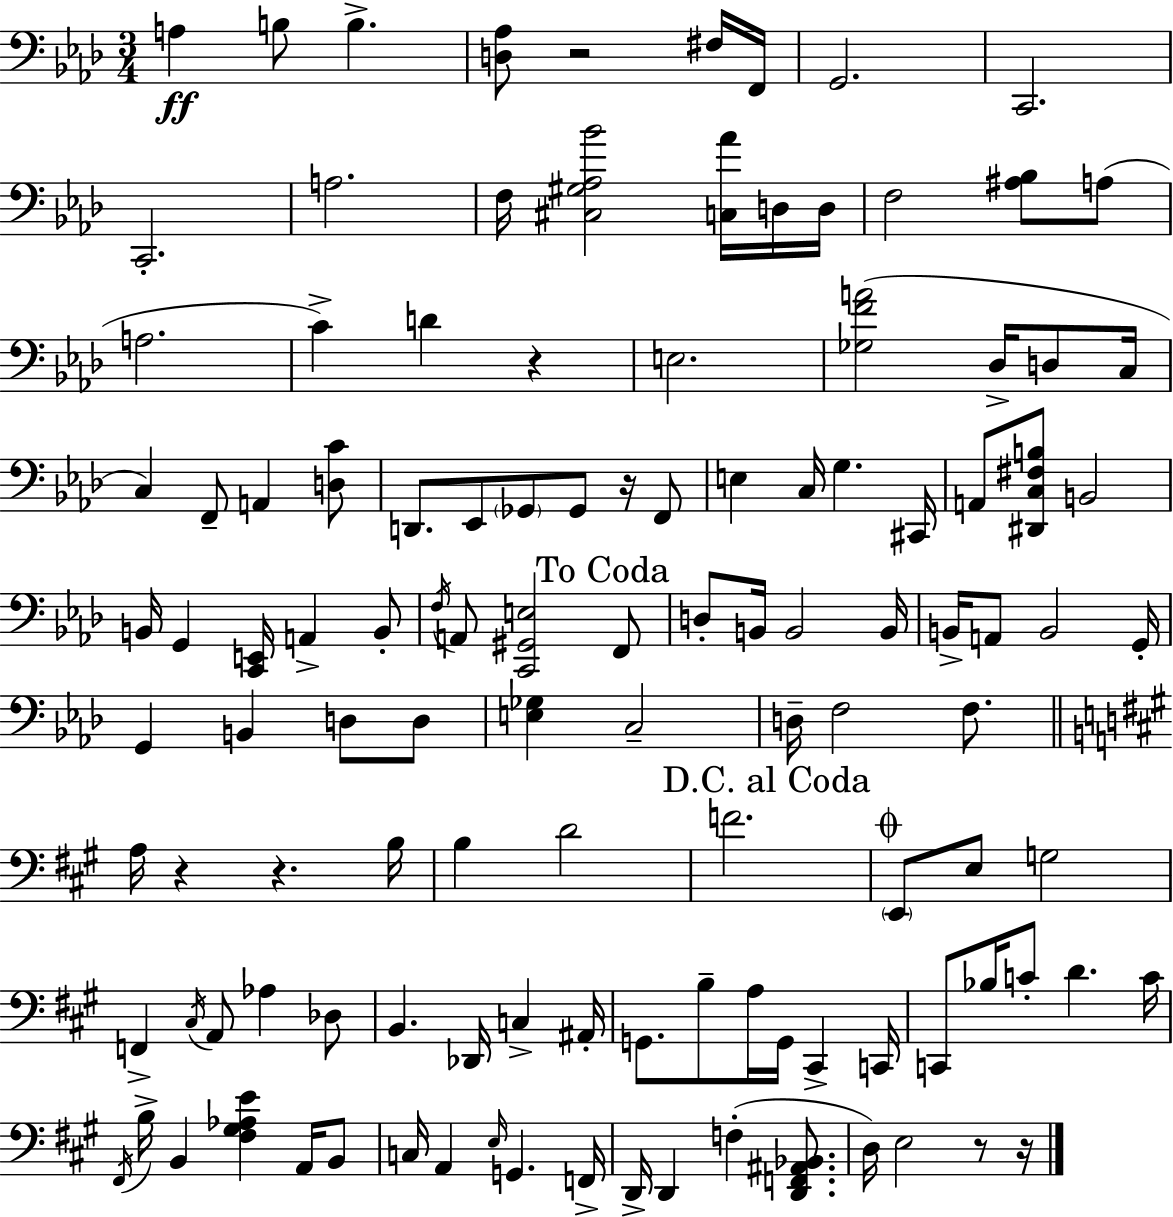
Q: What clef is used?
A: bass